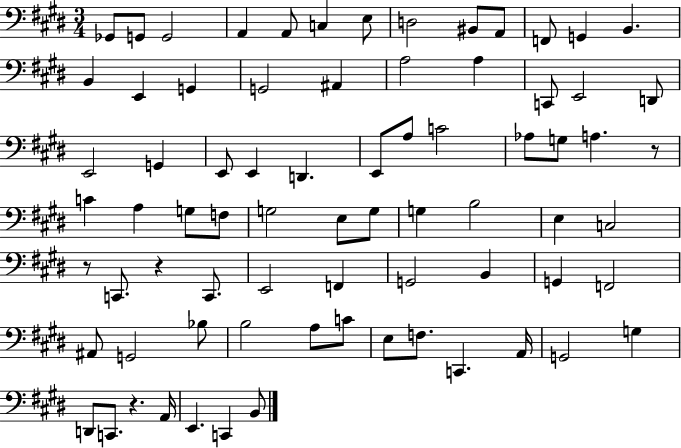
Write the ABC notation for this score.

X:1
T:
M:3/4
L:1/8
K:E clef=bass
_G,, =G,, =G,,4 | A,,2 A,, =C,2 E, | =D,4 ^B,, A,, | =F,, =G,,2 B,,3 |
B,,2 E,,2 =G,,2 | =G,,4 ^A,,2 | A,4 A,2 | =C,, E,,4 =D,, |
E,,4 =G,,2 | E,, E,,2 =D,,3 | E,, A, =C4 | _A, =G, =A,3 z |
=C2 A,2 =G, =F, | =G,4 E, =G, | =G,2 B,4 | E,2 =C,4 |
z =C,,3/2 z2 =C,,3/2 | E,,4 =F,,2 | =G,,4 B,,2 | =G,,2 =F,,4 |
^A,, =G,,4 _B, | B,4 A, =C | E, =F,3/2 =C,,3 A,,/2 | =G,,4 =G,2 |
=D,, =C,,3/2 z3 A,,/2 | E,,3 =C,,2 B,, |]